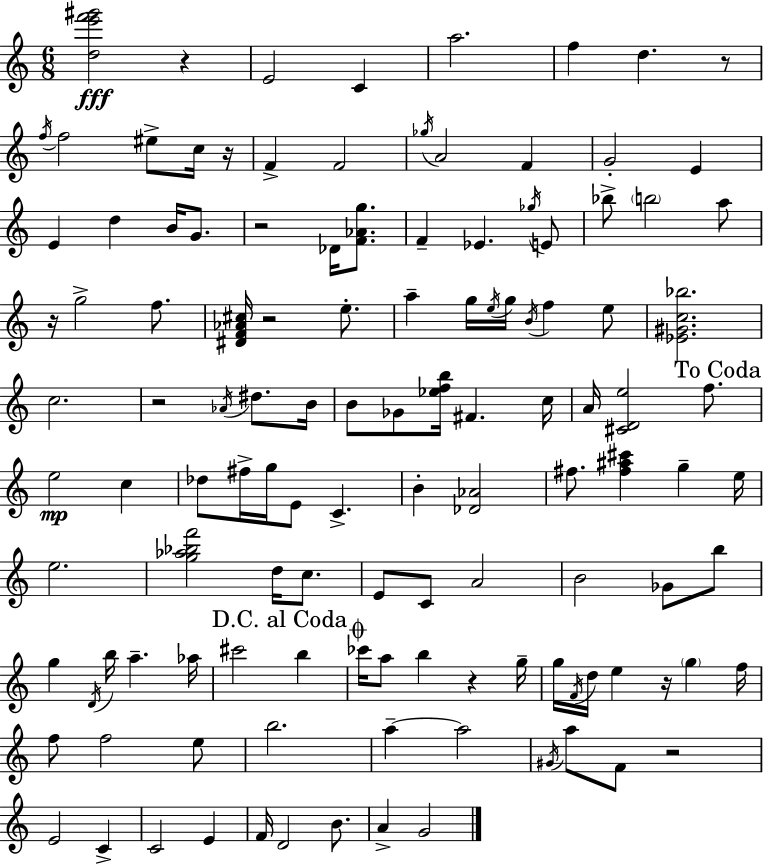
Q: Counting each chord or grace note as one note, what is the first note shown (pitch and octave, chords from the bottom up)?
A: [D5,E6,F6,G#6]